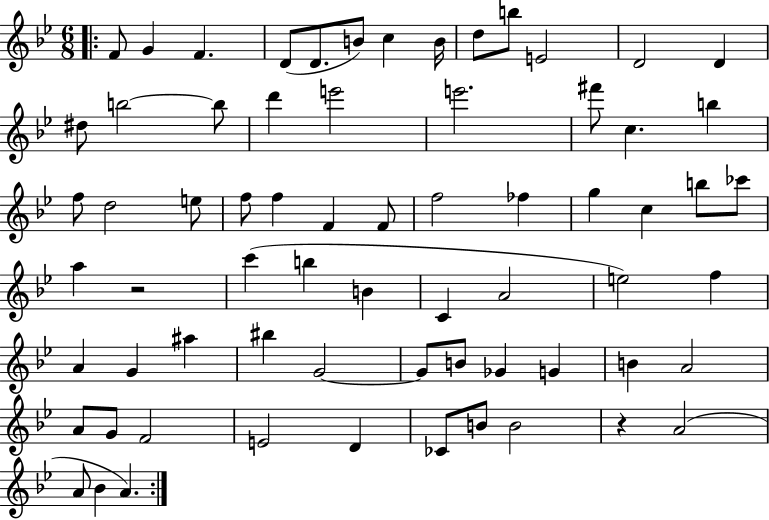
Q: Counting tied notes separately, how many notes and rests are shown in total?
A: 68